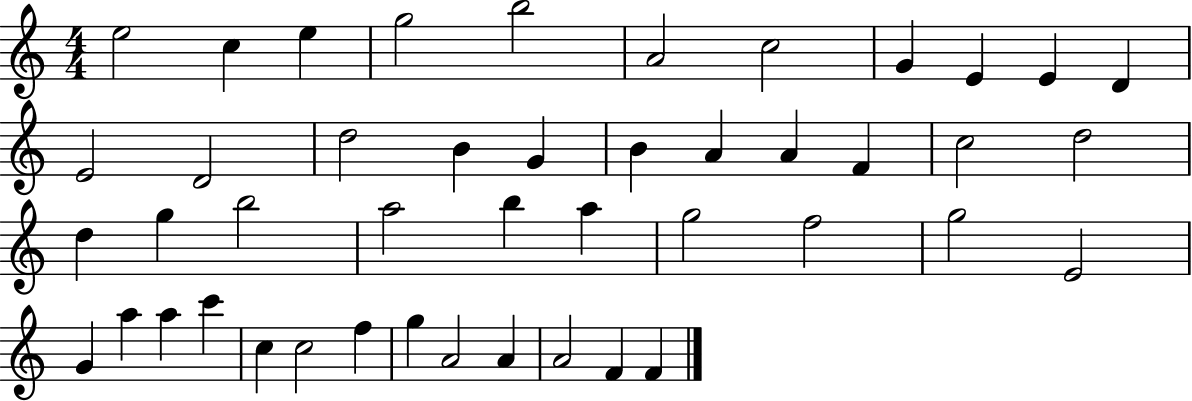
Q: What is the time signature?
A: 4/4